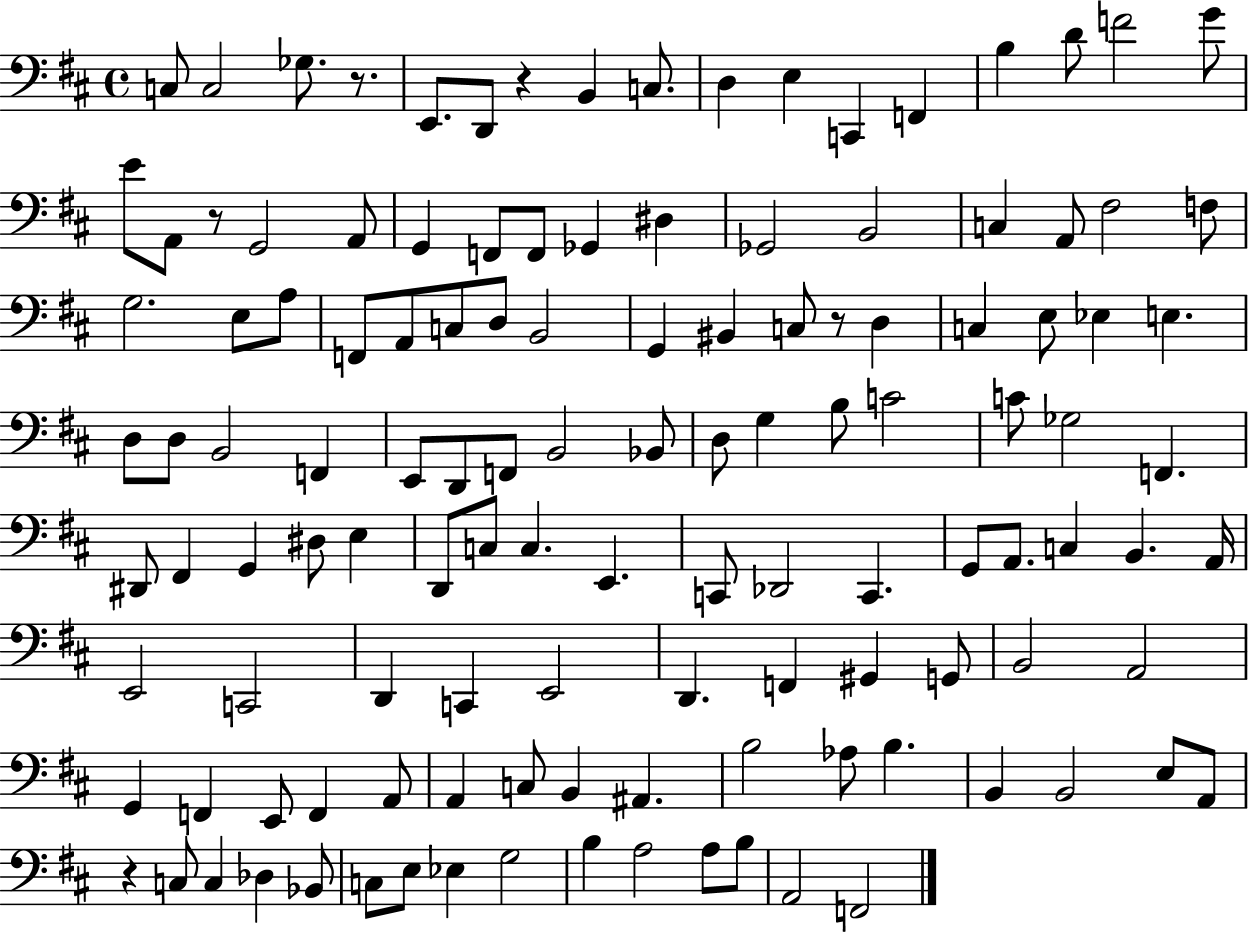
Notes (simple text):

C3/e C3/h Gb3/e. R/e. E2/e. D2/e R/q B2/q C3/e. D3/q E3/q C2/q F2/q B3/q D4/e F4/h G4/e E4/e A2/e R/e G2/h A2/e G2/q F2/e F2/e Gb2/q D#3/q Gb2/h B2/h C3/q A2/e F#3/h F3/e G3/h. E3/e A3/e F2/e A2/e C3/e D3/e B2/h G2/q B#2/q C3/e R/e D3/q C3/q E3/e Eb3/q E3/q. D3/e D3/e B2/h F2/q E2/e D2/e F2/e B2/h Bb2/e D3/e G3/q B3/e C4/h C4/e Gb3/h F2/q. D#2/e F#2/q G2/q D#3/e E3/q D2/e C3/e C3/q. E2/q. C2/e Db2/h C2/q. G2/e A2/e. C3/q B2/q. A2/s E2/h C2/h D2/q C2/q E2/h D2/q. F2/q G#2/q G2/e B2/h A2/h G2/q F2/q E2/e F2/q A2/e A2/q C3/e B2/q A#2/q. B3/h Ab3/e B3/q. B2/q B2/h E3/e A2/e R/q C3/e C3/q Db3/q Bb2/e C3/e E3/e Eb3/q G3/h B3/q A3/h A3/e B3/e A2/h F2/h